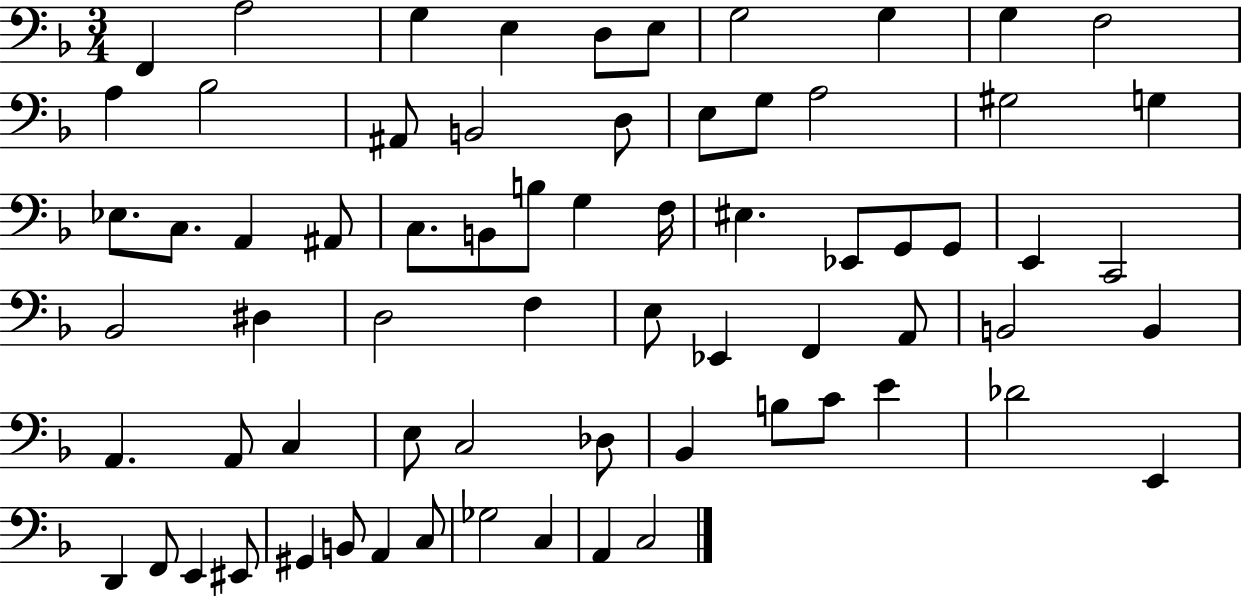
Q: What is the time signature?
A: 3/4